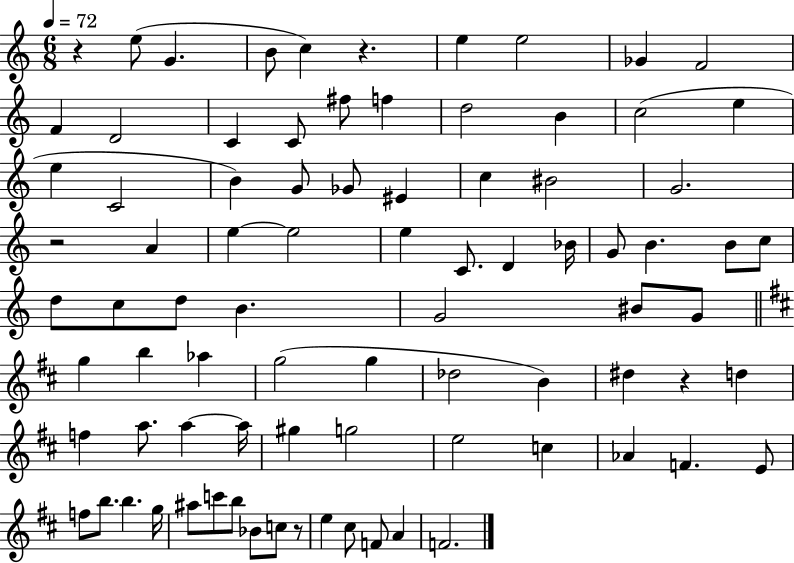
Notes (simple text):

R/q E5/e G4/q. B4/e C5/q R/q. E5/q E5/h Gb4/q F4/h F4/q D4/h C4/q C4/e F#5/e F5/q D5/h B4/q C5/h E5/q E5/q C4/h B4/q G4/e Gb4/e E#4/q C5/q B#4/h G4/h. R/h A4/q E5/q E5/h E5/q C4/e. D4/q Bb4/s G4/e B4/q. B4/e C5/e D5/e C5/e D5/e B4/q. G4/h B#4/e G4/e G5/q B5/q Ab5/q G5/h G5/q Db5/h B4/q D#5/q R/q D5/q F5/q A5/e. A5/q A5/s G#5/q G5/h E5/h C5/q Ab4/q F4/q. E4/e F5/e B5/e. B5/q. G5/s A#5/e C6/e B5/e Bb4/e C5/e R/e E5/q C#5/e F4/e A4/q F4/h.